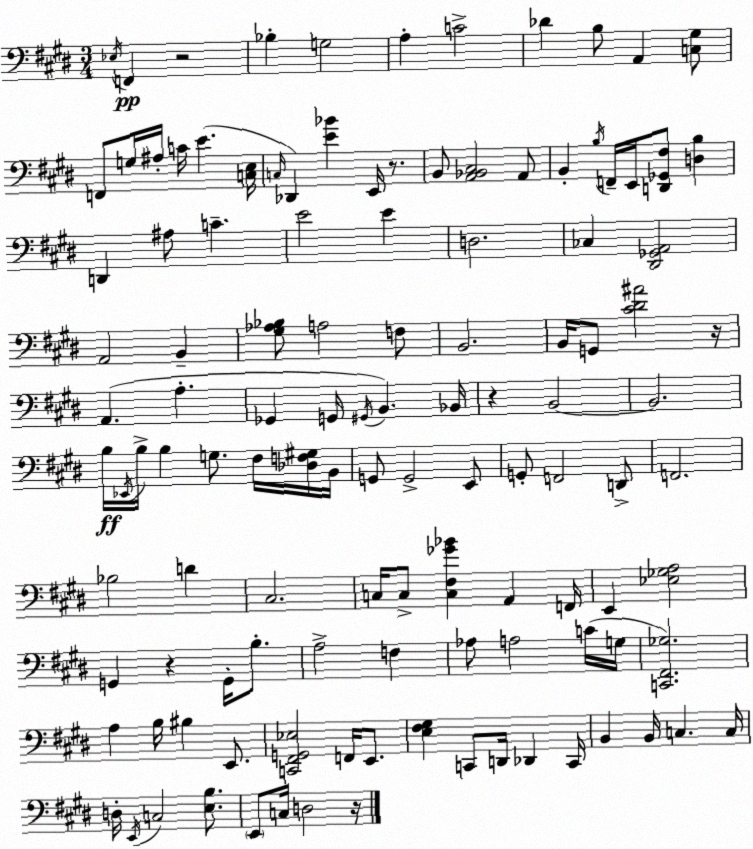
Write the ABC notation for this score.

X:1
T:
M:3/4
L:1/8
K:E clef=bass
{/_E,/2} !pp!=F,,2 z4 | ._B,2 =G,4 | .A,2 !accent!=C4 | _D2 B, A,,2 [=C,G,] |
=F,, =G,/2 .^A,/2 =C/2 (E3 [=C,E,]/2 | {=C,/2} _D,,2) [E_B]2 E,,/2 z3/2 | B,, [A,,_B,,C,]4 A,, | .B,,2 {/B,/2} !tenuto!=F,,/2 E,,/2 [=D,,_G,,^F,] [=D,B,]2 |
=D,,2 ^A, !tenuto!=C3 | E4 E2 | =D,6 | _C,2 [D,,_G,,A,,]4 |
A,,4 !tenuto!B,,2 | [G,_A,_B,] =A,4 =F, | B,,6 | B,,/2 =G,, [CD^A]4 z/2 |
(A,,3 .A,3 | _G,,2 =G,,/2 {/^G,,/2} B,,3) _B,,/2 | z2 B,,4- | B,,6 |
!ff!B,/2 {/_E,,/2} !accent!B,/2 B,2 =G,3/2 F,/2 [_D,=F,^G,]/2 B,,/2 | =G,, !accent!=G,,4 E,, | .=G,, =F,,4 !accent!=D,, | =F,,6 |
_B,4 =D2 | C,6 | =C,/2 !accent!=C, [=C,F,_G_B]2 A,,2 =F,,/2 | E,,2 [_E,_G,A,]4 |
=G,,2 z2 .=G,,/2 .B,3/2 | !accent!A,4 =F,2 | _A, =A,4 (=C/2 =G,/2 | [=C,,F,,_G,]6) |
A,2 B,/2 ^B,2 E,,3/2 | [=C,,F,,=G,,_E,]4 =F,,/2 =E,,3/2 | [E,F,G,]2 =C,, =D,,/2 _D,,2 =C,,/2 | B,,2 B,,/2 =C,3 =C,/2 |
.=D,/2 {/E,,/2} =C,4 [E,B,]3/2 | E,, =C,/2 =D,4 z/2 |]